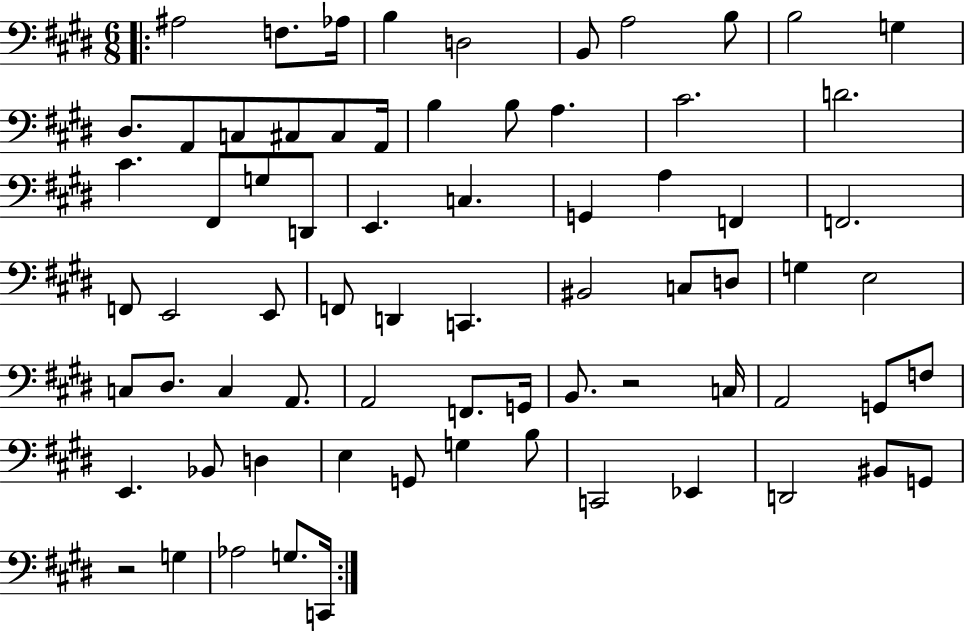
{
  \clef bass
  \numericTimeSignature
  \time 6/8
  \key e \major
  \repeat volta 2 { \bar ".|:" ais2 f8. aes16 | b4 d2 | b,8 a2 b8 | b2 g4 | \break dis8. a,8 c8 cis8 cis8 a,16 | b4 b8 a4. | cis'2. | d'2. | \break cis'4. fis,8 g8 d,8 | e,4. c4. | g,4 a4 f,4 | f,2. | \break f,8 e,2 e,8 | f,8 d,4 c,4. | bis,2 c8 d8 | g4 e2 | \break c8 dis8. c4 a,8. | a,2 f,8. g,16 | b,8. r2 c16 | a,2 g,8 f8 | \break e,4. bes,8 d4 | e4 g,8 g4 b8 | c,2 ees,4 | d,2 bis,8 g,8 | \break r2 g4 | aes2 g8. c,16 | }
}